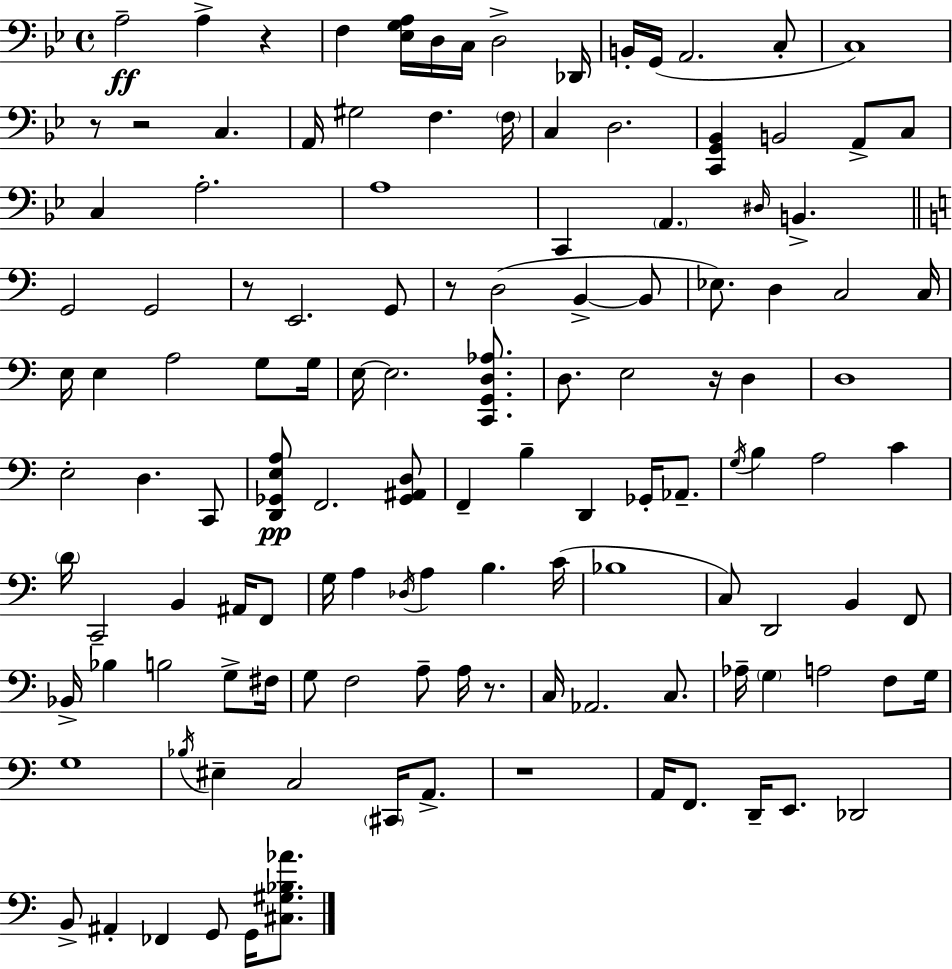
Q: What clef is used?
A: bass